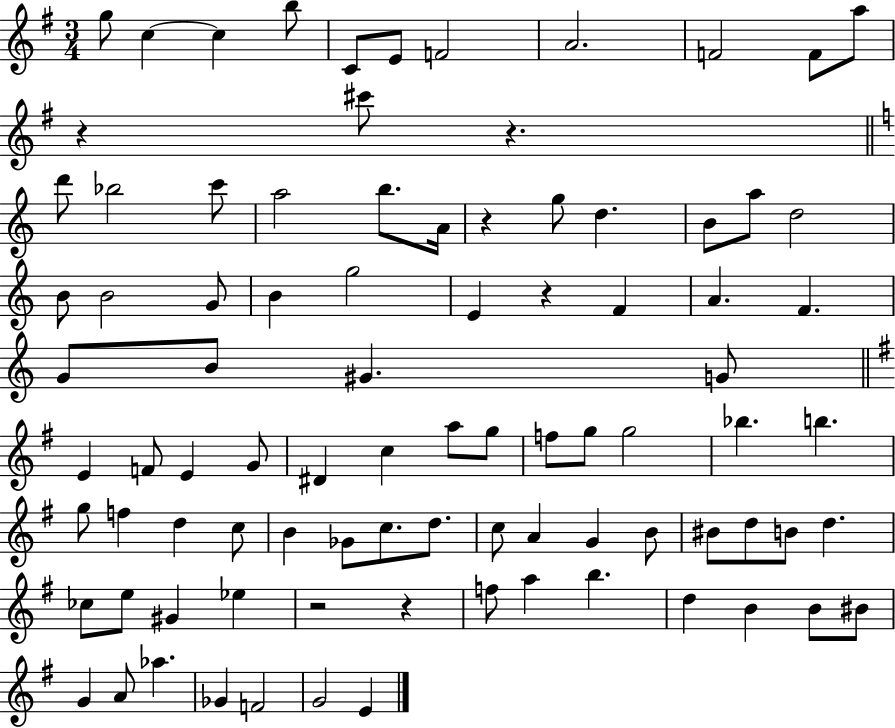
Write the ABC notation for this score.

X:1
T:
M:3/4
L:1/8
K:G
g c2- c2 b | C E =F4 | A6 | =F4 =F a |
z2 ^c' z3 ||
K:C
d' _b4 c' | a4 b3/2 A/2 | z2 g d3 | B a d4 |
B B4 G | B2 g4 | E2 z2 F2 | A3 F3 |
G B ^G3 =G ||
K:G
E2 =F E2 G | ^D2 c2 a g | =f g g4 | _b3 =b3 |
g =f2 d2 c | B2 _G c3/2 d3/2 | c A2 G2 B | ^B d =B d3 |
_c e ^G2 _e2 | z4 z2 | =f a2 b3 | d2 B2 B ^B |
G2 A _a3 | _G2 =F4 | G4 E2 |]